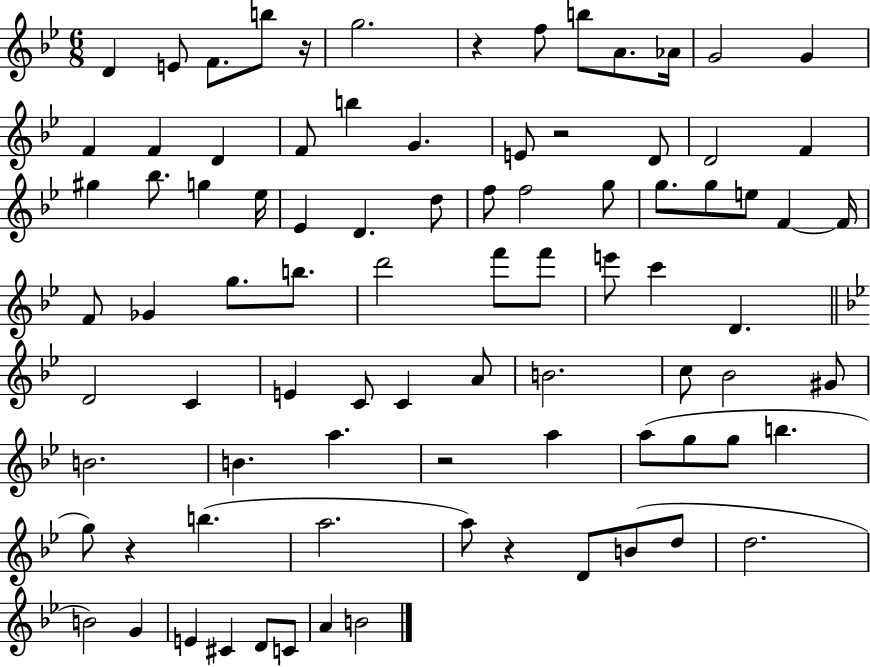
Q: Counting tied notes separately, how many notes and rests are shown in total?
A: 86